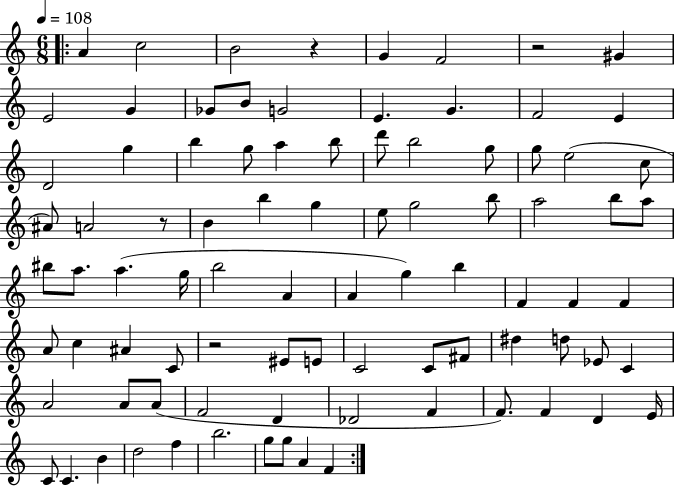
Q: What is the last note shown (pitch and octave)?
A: F4